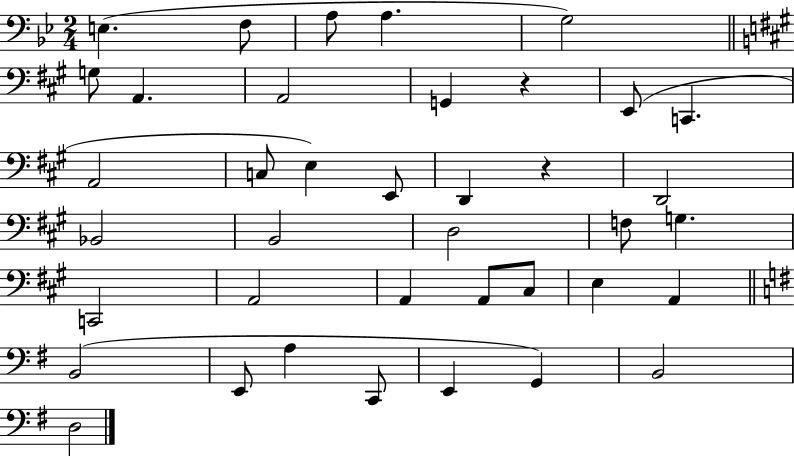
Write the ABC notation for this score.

X:1
T:
M:2/4
L:1/8
K:Bb clef=bass
(=E,3 F, | A, A,3 | G,4) ||
K:A clef=bass
=G, A,,3 | A,,4 | =G,,2 z2 | (E,, =C,,3 |
A,,4 | =C, E,2) E,, | D,,2 z2 | D,,4 |
_B,,4 | B,,4 | D,4 | =F, =G,3 |
=C,,4 | A,,4 | A,,2 A,, C, | E,2 A,,2 ||
K:G clef=bass
(B,,4 | E,, A,2 C,, | E,,2 G,,2) | B,,4 |
D,4 |]